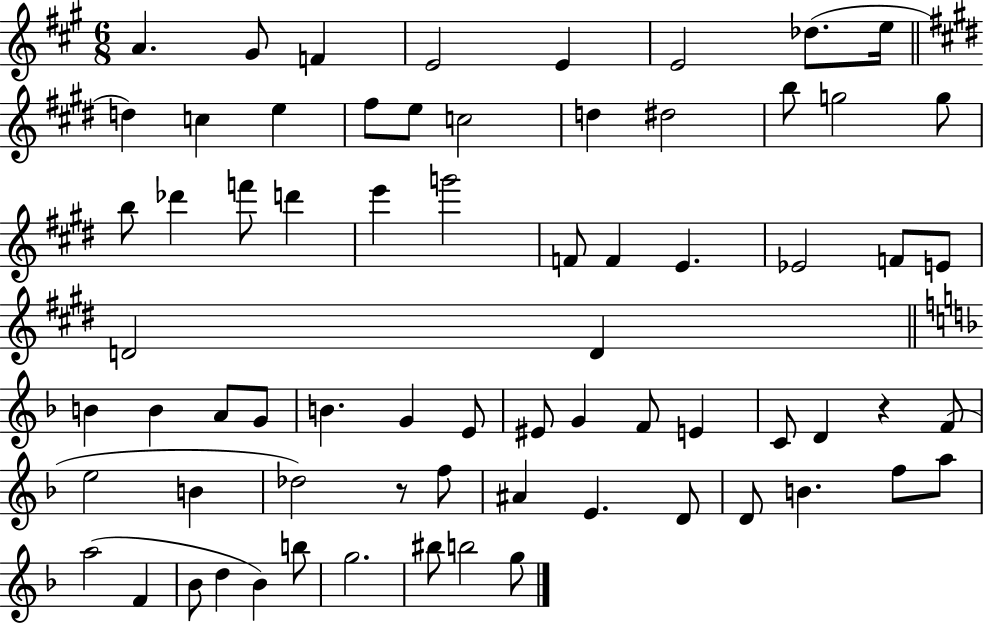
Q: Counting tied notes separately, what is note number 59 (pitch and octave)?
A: A5